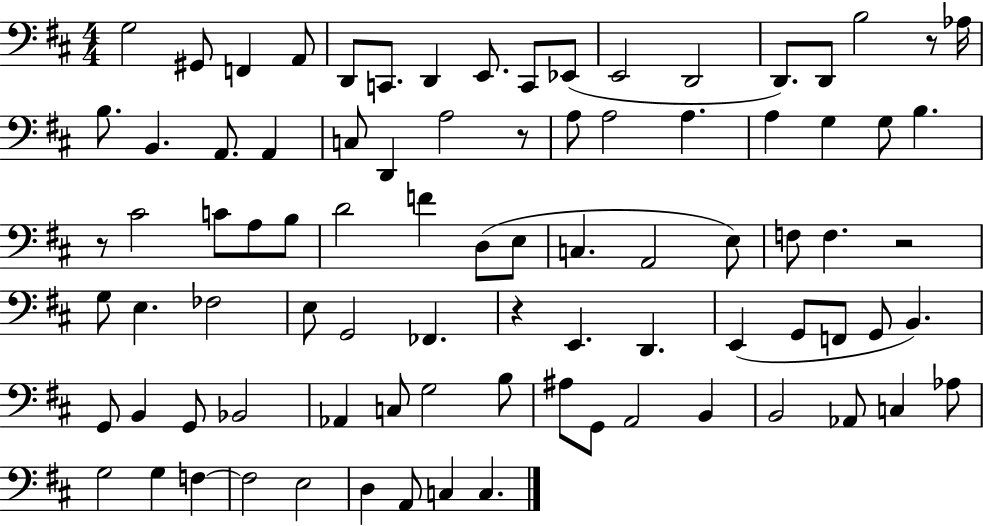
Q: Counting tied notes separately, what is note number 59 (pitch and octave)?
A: G2